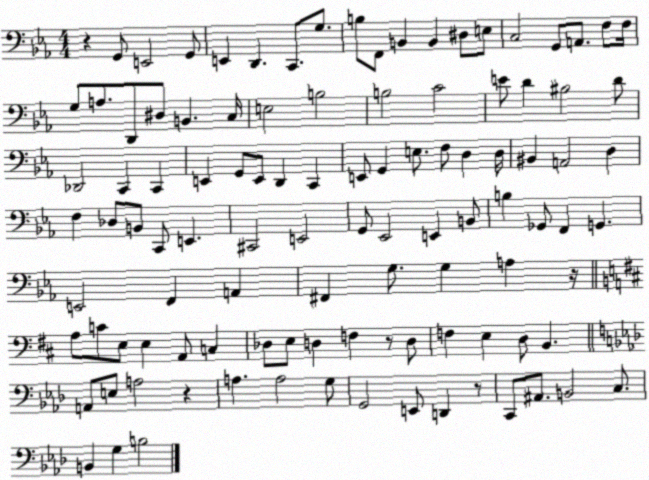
X:1
T:
M:4/4
L:1/8
K:Eb clef=bass
z2 G,, =E,,4 G,, | =E,,2 D,,3 C,,3/2 G,3/2 | =B, F,, =B,,2 =B,,2 ^D, =E, | C,4 G,, =A,,3/2 F, F,/2 |
G, =A,3/2 D,, ^D, =B,,3 C,/2 | =E,4 =B,4 | =B,4 C4 | =E D2 ^B,4 D |
_D,,4 C,,2 C,,2 | =E,,2 G,, =E,, D,,2 C,,2 | =E,, G,,2 =E,3/2 F, D,2 D,/2 | ^B,,2 =A,,4 D,2 |
F,2 _D, =B,, C,, =E,,3 | ^C,,4 =E,,4 | G,, E,,4 =E,,2 =B,, | =B,2 _G,, F,,2 =G,,3 |
=E,,4 F,,2 =A,,2 | ^F,,2 G,3/2 G,2 =A,2 z/2 ||
K:D clef=bass
A, =C E, E,2 A,, =C,2 | _D, E, =D,2 =F,2 z =D, | =F,2 E,2 D, B,,3 ||
K:Ab clef=bass
=A,, =E, =A,4 z2 | =A,3 =A,4 G, | G,,4 =E,, =D,,2 z | C,, ^A,,3/2 =B,,4 C,3/2 |
=B,,2 G,2 =B,4 |]